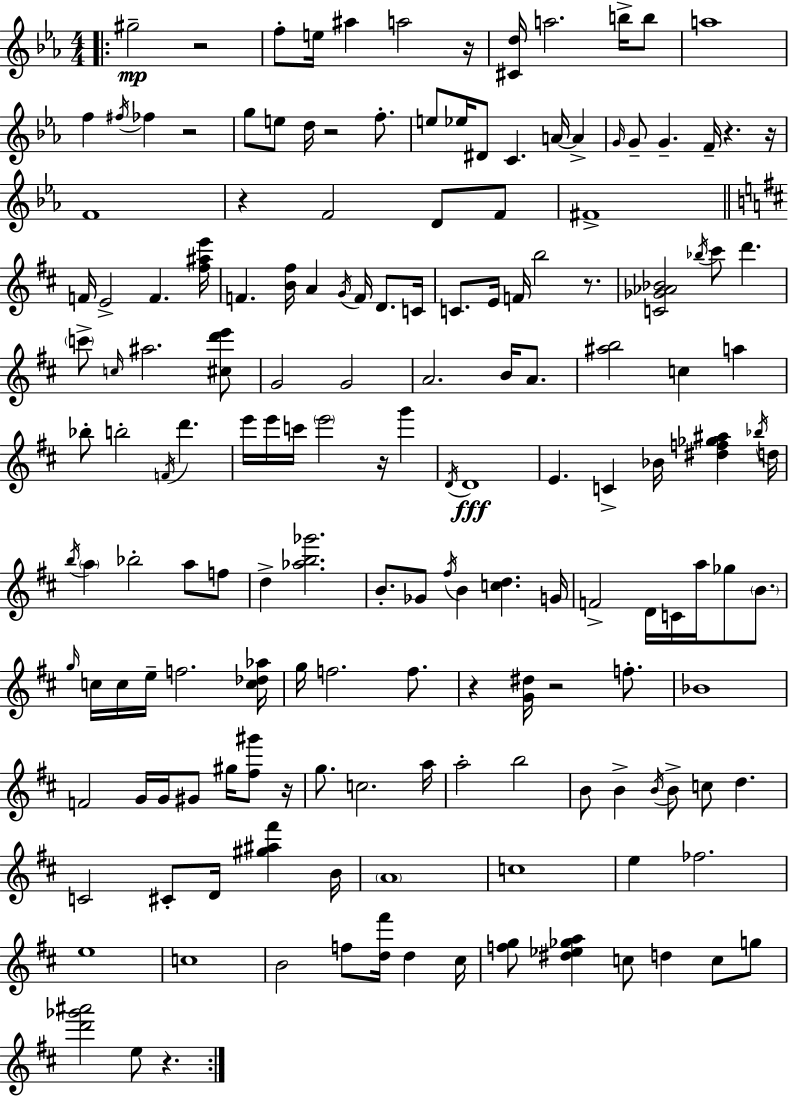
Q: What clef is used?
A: treble